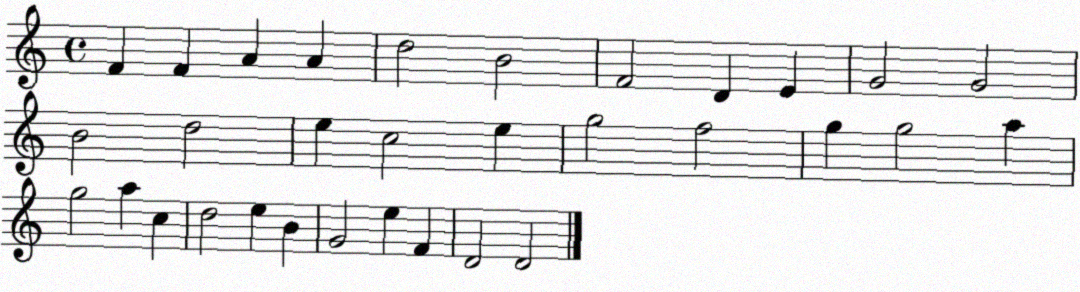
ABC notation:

X:1
T:
M:C
L:1/8
K:C
F2 F2 A2 A2 | d4 B4 | F4 D2 E2 | G4 G4 |
B4 d4 | e2 c4 e2 | g4 f4 | g2 g4 a2 |
g4 a2 c2 | d4 e2 B2 | G4 e2 F2 | D4 D4 |]